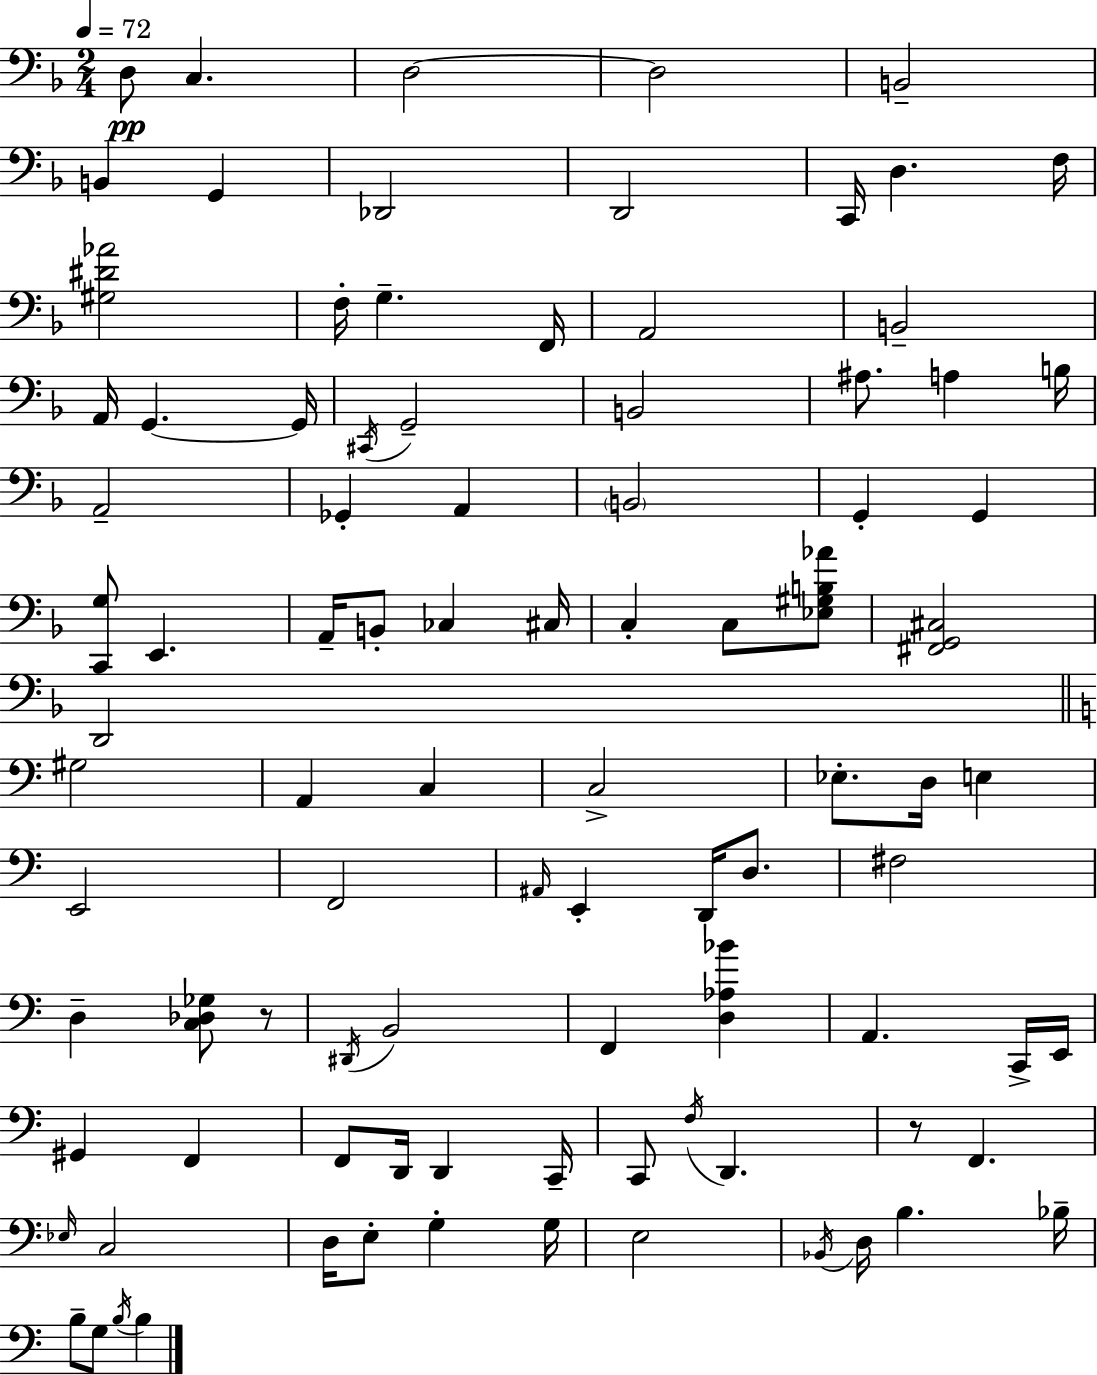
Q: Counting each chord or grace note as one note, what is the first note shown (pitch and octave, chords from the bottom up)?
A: D3